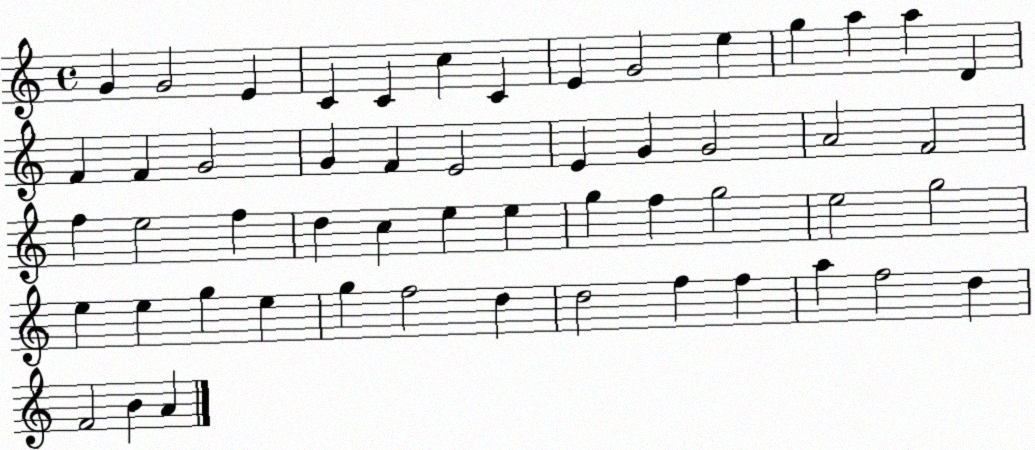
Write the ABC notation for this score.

X:1
T:
M:C
L:1/8
K:C
G2 G4 E2 | C2 C2 c2 C2 | E2 G4 e2 | g2 a2 a2 D2 |
F2 F2 G4 | G2 F2 E4 | E2 G2 G4 | A4 F4 |
f2 e4 f2 | d2 c2 e2 e2 | g2 f2 g4 | e4 g4 |
e2 e2 g2 e2 | g2 f4 d2 | d4 f2 f2 | a2 f4 d2 |
F4 B2 A2 |]